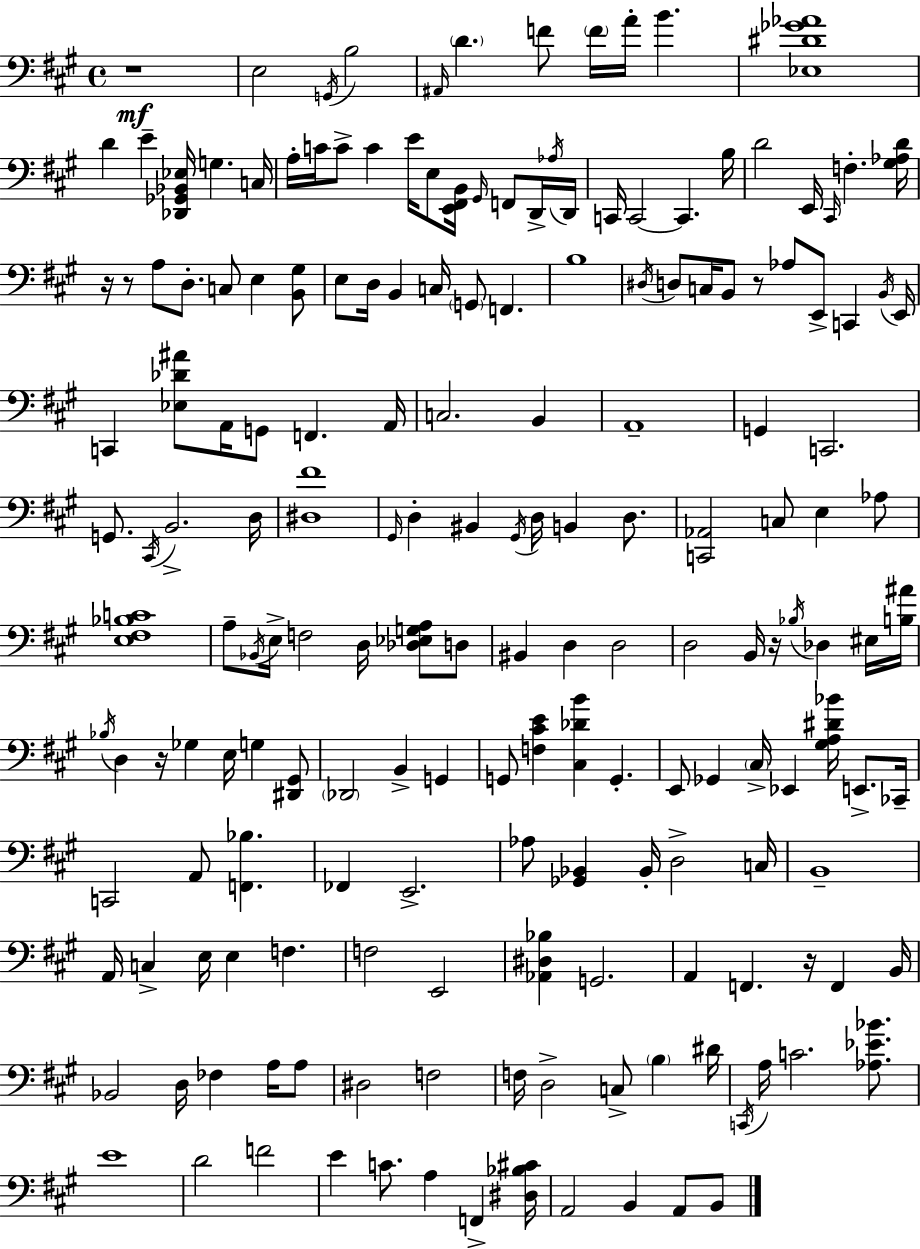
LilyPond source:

{
  \clef bass
  \time 4/4
  \defaultTimeSignature
  \key a \major
  r1\mf | e2 \acciaccatura { g,16 } b2 | \grace { ais,16 } \parenthesize d'4. f'8 \parenthesize f'16 a'16-. b'4. | <ees dis' ges' aes'>1 | \break d'4 e'4-- <des, ges, bes, ees>16 g4. c16 | a16-. c'16 c'8-> c'4 e'16 e8 <e, fis, b,>16 \grace { gis,16 } f,8 d,16-> \acciaccatura { aes16 } d,16 | c,16 c,2~ c,4. b16 | d'2 e,16 \grace { cis,16 } f4.-. <gis aes d'>16 | \break r16 r8 a8 d8.-. c8 e4 <b, gis>8 | e8 d16 b,4 c16 \parenthesize g,8 f,4. | b1 | \acciaccatura { dis16 } d8 c16 b,8 r8 aes8 e,8-> c,4 \acciaccatura { b,16 } e,16 | \break c,4 <ees des' ais'>8 a,16 g,8 f,4. a,16 | c2. b,4 | a,1-- | g,4 c,2. | \break g,8. \acciaccatura { cis,16 } b,2.-> d16 | <dis fis'>1 | \grace { gis,16 } d4-. bis,4 \acciaccatura { gis,16 } d16 b,4 d8. | <c, aes,>2 c8 e4 aes8 | \break <e fis bes c'>1 | a8-- \acciaccatura { bes,16 } e16-> f2 d16 <des ees g a>8 d8 | bis,4 d4 d2 | d2 b,16 r16 \acciaccatura { bes16 } des4 eis16 <b ais'>16 | \break \acciaccatura { bes16 } d4 r16 ges4 e16 g4 <dis, gis,>8 | \parenthesize des,2 b,4-> g,4 | g,8 <f cis' e'>4 <cis des' b'>4 g,4.-. | e,8 ges,4 \parenthesize cis16-> ees,4 <gis a dis' bes'>16 e,8.-> ces,16-- | \break c,2 a,8 <f, bes>4. | fes,4 e,2.-> | aes8 <ges, bes,>4 bes,16-. d2-> c16 | b,1-- | \break a,16 c4-> e16 e4 f4. | f2 e,2 | <aes, dis bes>4 g,2. | a,4 f,4. r16 f,4 b,16 | \break bes,2 d16 fes4 a16 a8 | dis2 f2 | f16 d2-> c8-> \parenthesize b4 dis'16 | \acciaccatura { c,16 } a16 c'2. <aes ees' bes'>8. | \break e'1 | d'2 f'2 | e'4 c'8. a4 f,4-> <dis bes cis'>16 | a,2 b,4 a,8 b,8 | \break \bar "|."
}